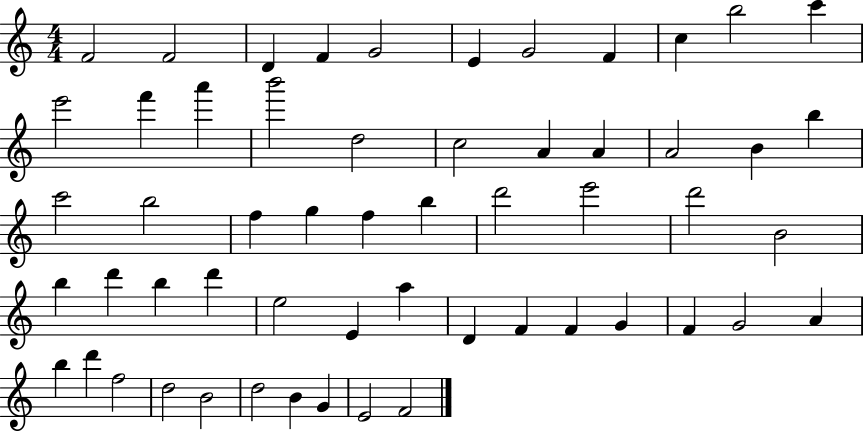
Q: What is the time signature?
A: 4/4